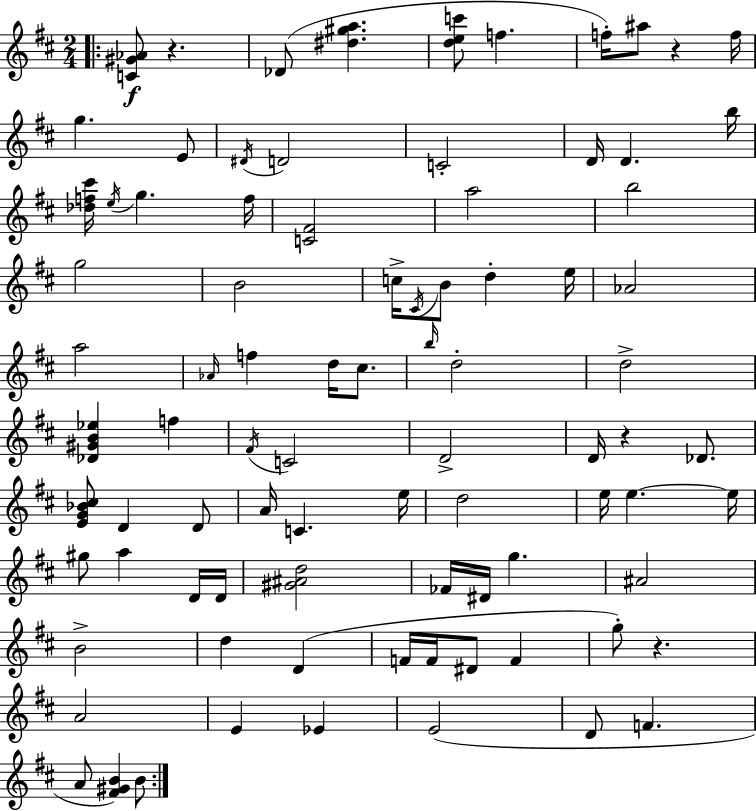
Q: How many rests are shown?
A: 4